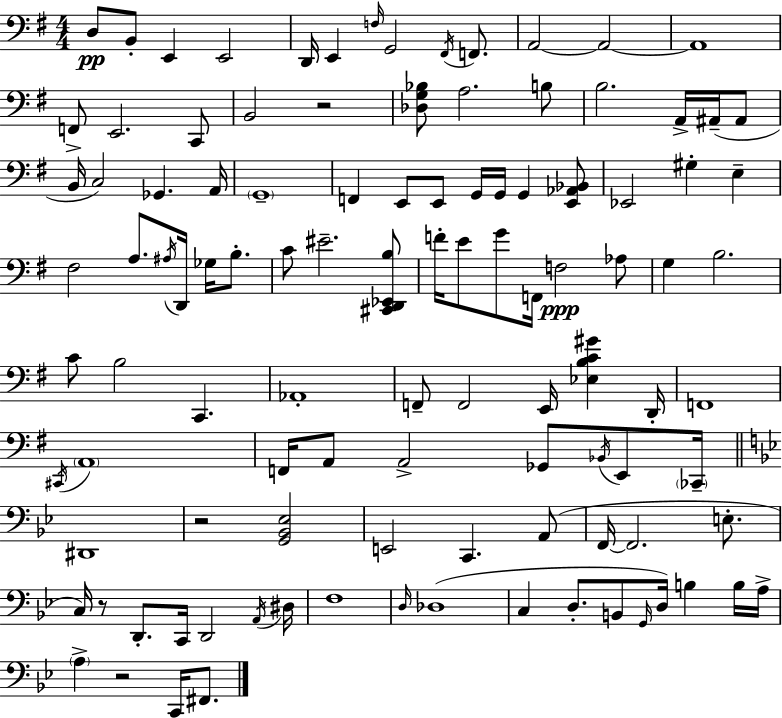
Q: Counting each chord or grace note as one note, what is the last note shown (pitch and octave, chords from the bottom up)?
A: F#2